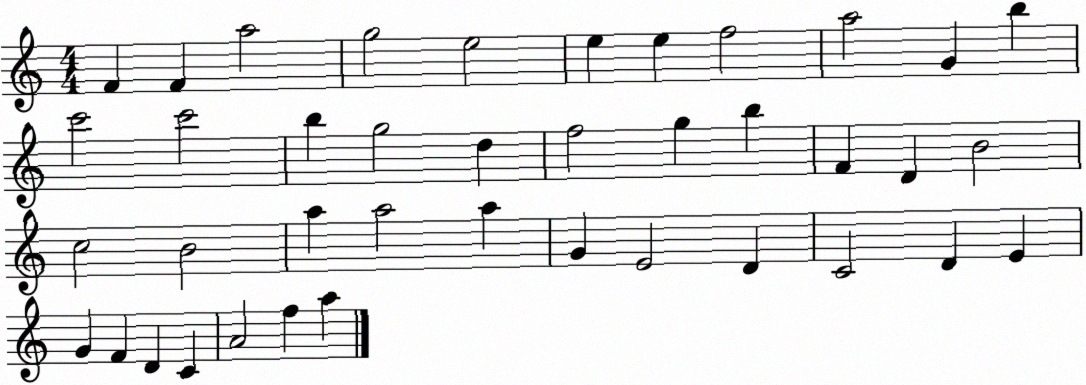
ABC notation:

X:1
T:
M:4/4
L:1/8
K:C
F2 F2 a4 | g4 e4 | e2 e2 f4 | a4 G2 b2 |
c'4 c'4 | b2 g4 d2 | f4 g2 b2 | F2 D2 B4 |
c4 B4 | a2 a4 a2 | G2 E4 D2 | C4 D2 E2 |
G2 F2 D2 C2 | A4 f2 a2 |]